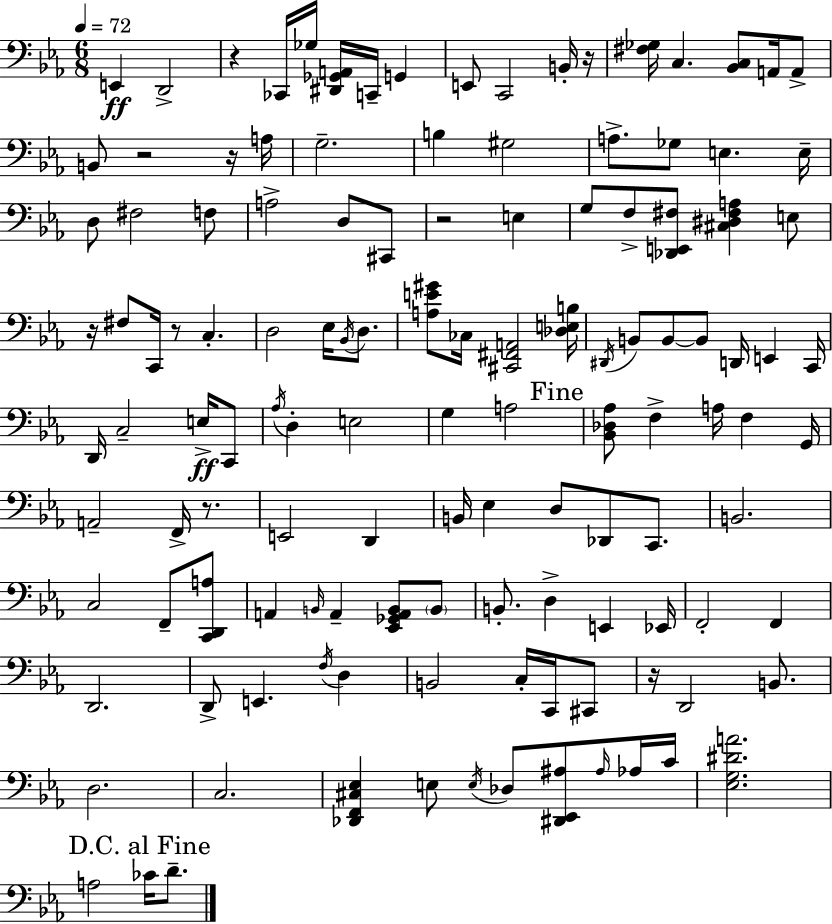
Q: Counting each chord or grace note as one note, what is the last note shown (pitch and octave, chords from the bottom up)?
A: D4